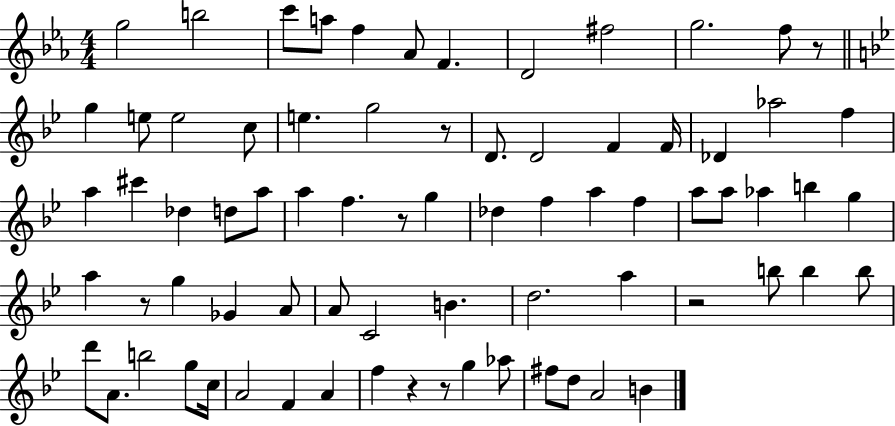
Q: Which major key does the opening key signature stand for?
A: Eb major